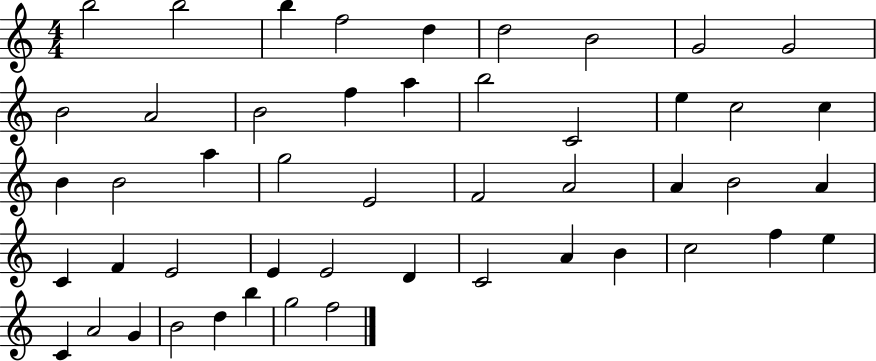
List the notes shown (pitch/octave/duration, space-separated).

B5/h B5/h B5/q F5/h D5/q D5/h B4/h G4/h G4/h B4/h A4/h B4/h F5/q A5/q B5/h C4/h E5/q C5/h C5/q B4/q B4/h A5/q G5/h E4/h F4/h A4/h A4/q B4/h A4/q C4/q F4/q E4/h E4/q E4/h D4/q C4/h A4/q B4/q C5/h F5/q E5/q C4/q A4/h G4/q B4/h D5/q B5/q G5/h F5/h